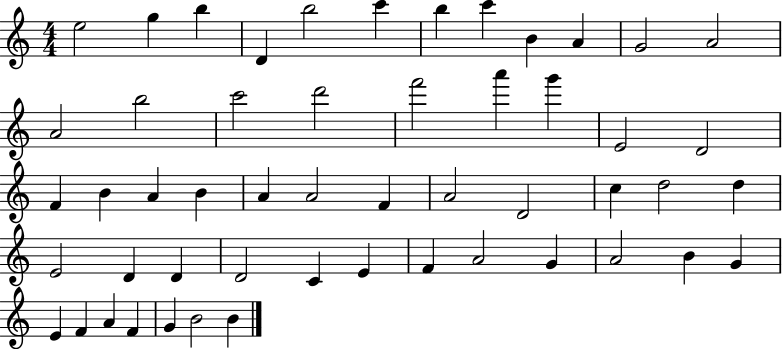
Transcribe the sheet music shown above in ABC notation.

X:1
T:
M:4/4
L:1/8
K:C
e4 g2 b2 | D2 b4 c'2 | b2 c'2 B2 A2 | G4 A4 |
A4 b4 | c'4 d'4 | f'4 a'2 g'2 | E4 D4 |
F2 B2 A2 B2 | A2 A4 F2 | A4 D4 | c2 d4 d2 |
E4 D2 D2 | D4 C2 E2 | F2 A4 G2 | A4 B2 G2 |
E2 F2 A2 F2 | G2 B4 B2 |]